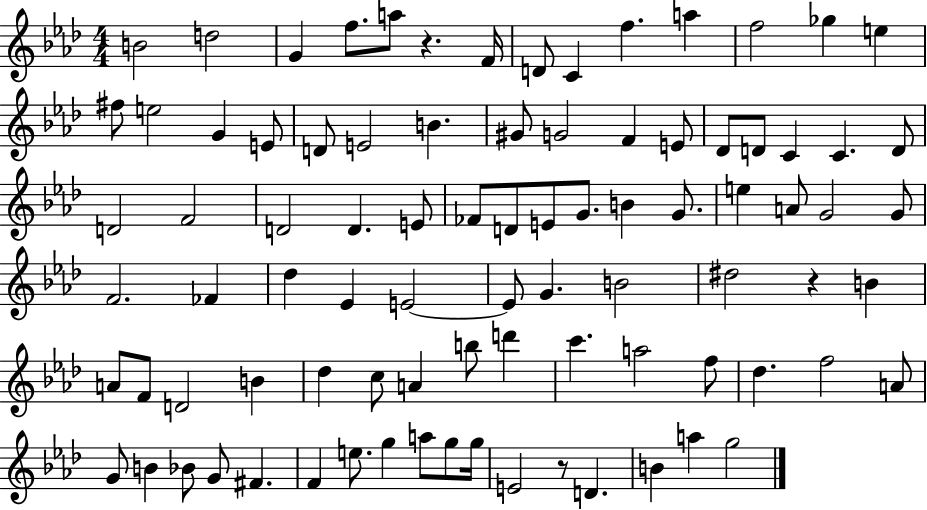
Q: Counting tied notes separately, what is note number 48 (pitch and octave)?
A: Eb4